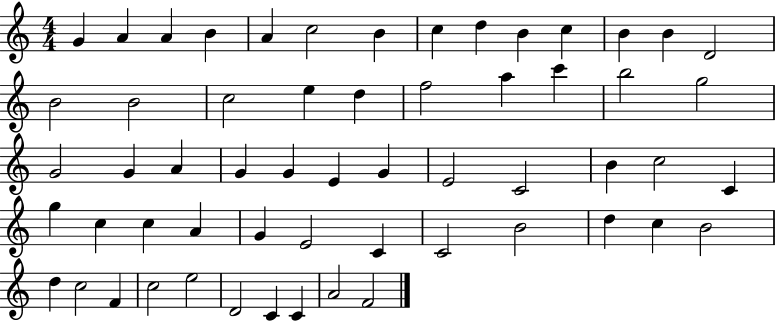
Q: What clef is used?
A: treble